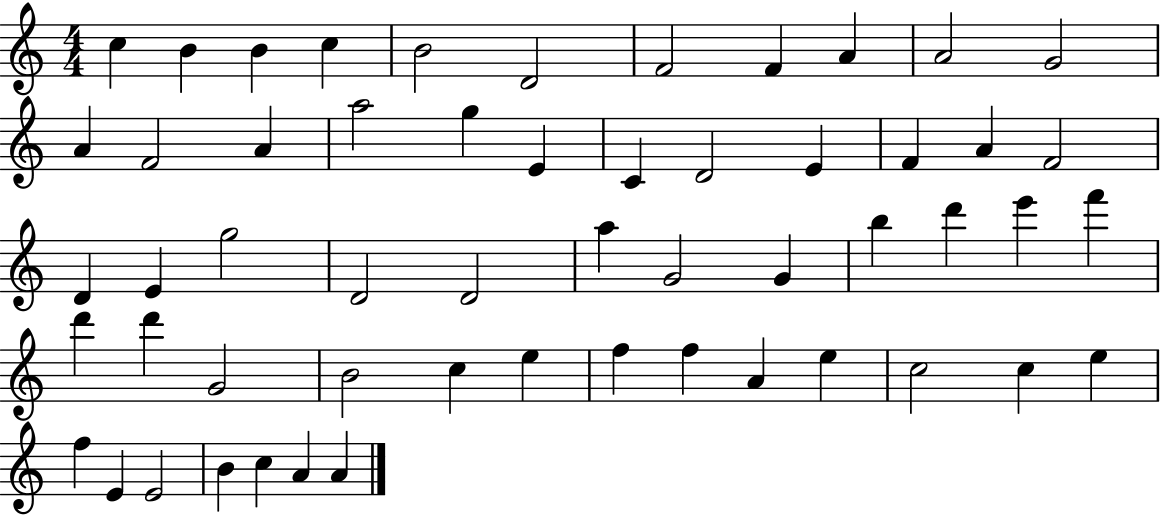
{
  \clef treble
  \numericTimeSignature
  \time 4/4
  \key c \major
  c''4 b'4 b'4 c''4 | b'2 d'2 | f'2 f'4 a'4 | a'2 g'2 | \break a'4 f'2 a'4 | a''2 g''4 e'4 | c'4 d'2 e'4 | f'4 a'4 f'2 | \break d'4 e'4 g''2 | d'2 d'2 | a''4 g'2 g'4 | b''4 d'''4 e'''4 f'''4 | \break d'''4 d'''4 g'2 | b'2 c''4 e''4 | f''4 f''4 a'4 e''4 | c''2 c''4 e''4 | \break f''4 e'4 e'2 | b'4 c''4 a'4 a'4 | \bar "|."
}